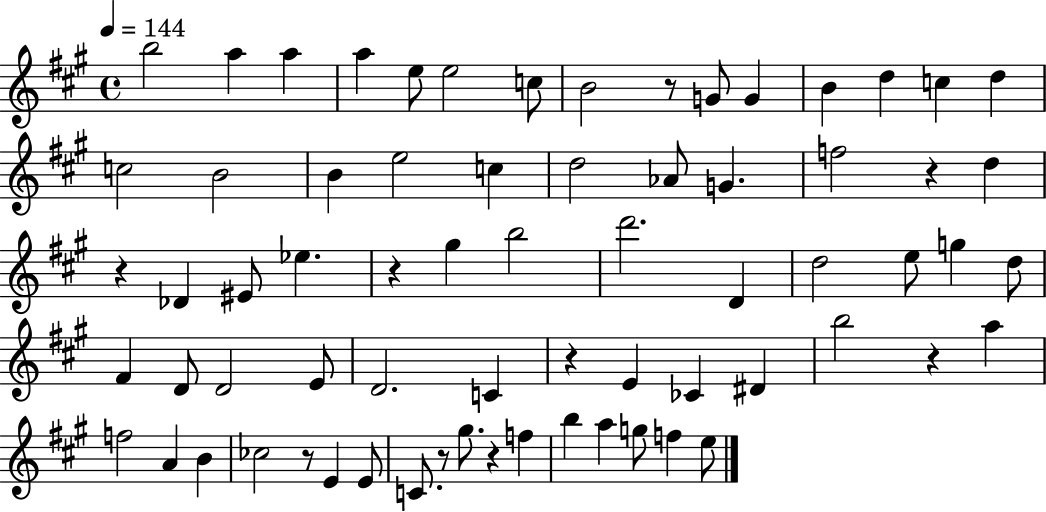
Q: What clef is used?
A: treble